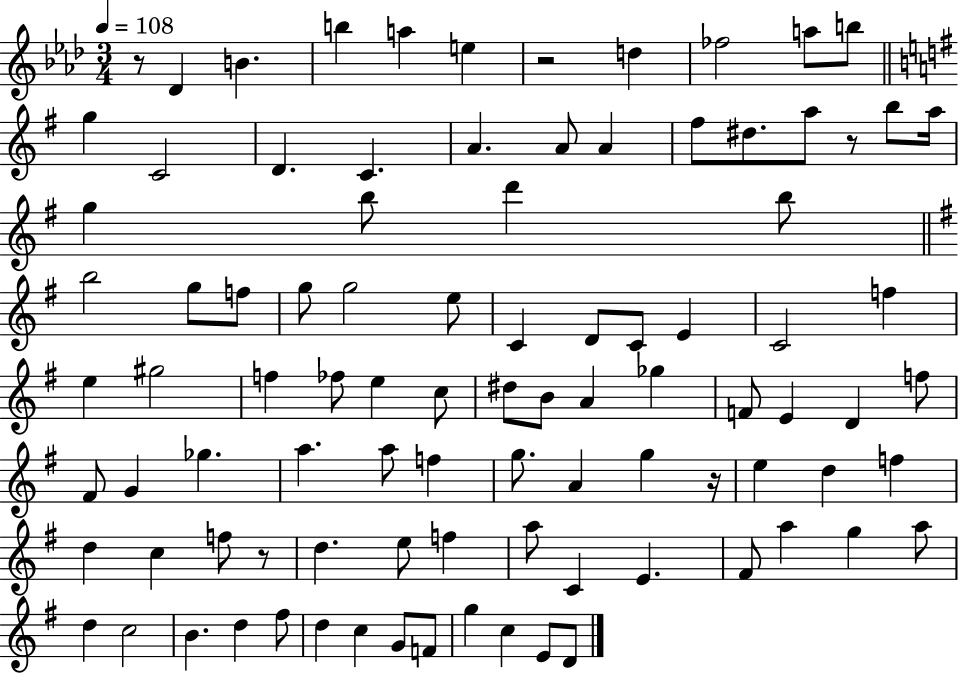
X:1
T:
M:3/4
L:1/8
Q:1/4=108
K:Ab
z D2 =B3 | =b2 =a2 =e2 | z4 =d2 | _f4 =a =b ||
K:G
g2 C4 | D3 C3 | A3 A A2 | f ^d3/2 a z b a/2 |
g2 b d'2 b ||
K:Em
b4 g =f | g g4 e | C2 D C E2 | C4 =f2 |
e2 ^g4 | =f2 _f e2 c | ^d B A2 _g2 | =F E2 D2 =f |
F G2 _g3 | a3 a =f2 | g3/2 A2 g2 z/2 | e2 d2 =f2 |
d2 c2 =f z | d3 e =f2 | a C2 E3 | F a2 g2 a |
d2 c4 | B3 d2 f | d2 c2 G =F | g2 c2 E D |]